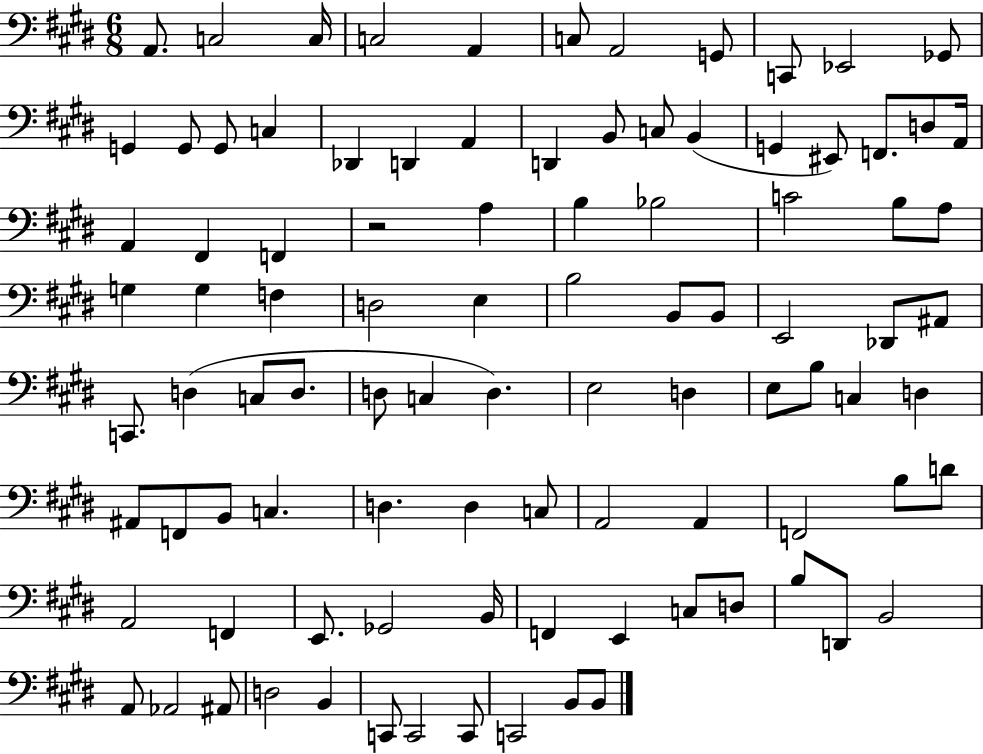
A2/e. C3/h C3/s C3/h A2/q C3/e A2/h G2/e C2/e Eb2/h Gb2/e G2/q G2/e G2/e C3/q Db2/q D2/q A2/q D2/q B2/e C3/e B2/q G2/q E#2/e F2/e. D3/e A2/s A2/q F#2/q F2/q R/h A3/q B3/q Bb3/h C4/h B3/e A3/e G3/q G3/q F3/q D3/h E3/q B3/h B2/e B2/e E2/h Db2/e A#2/e C2/e. D3/q C3/e D3/e. D3/e C3/q D3/q. E3/h D3/q E3/e B3/e C3/q D3/q A#2/e F2/e B2/e C3/q. D3/q. D3/q C3/e A2/h A2/q F2/h B3/e D4/e A2/h F2/q E2/e. Gb2/h B2/s F2/q E2/q C3/e D3/e B3/e D2/e B2/h A2/e Ab2/h A#2/e D3/h B2/q C2/e C2/h C2/e C2/h B2/e B2/e